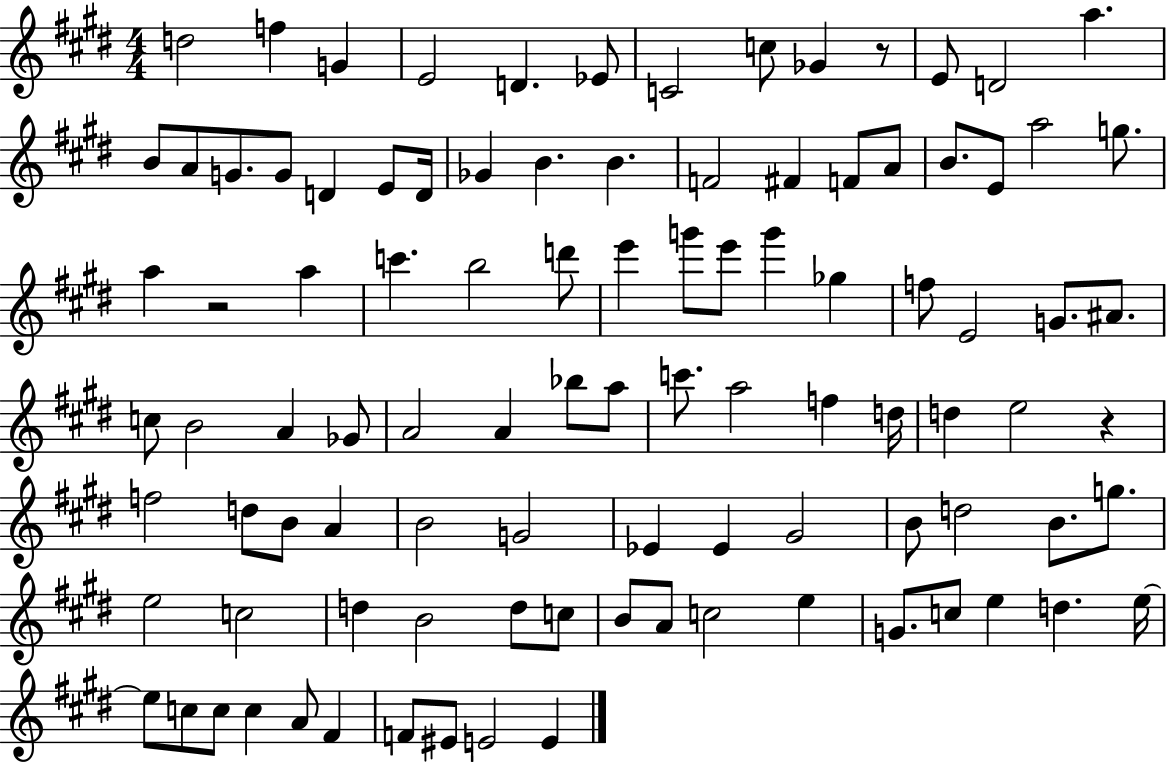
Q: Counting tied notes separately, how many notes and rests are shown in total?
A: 99